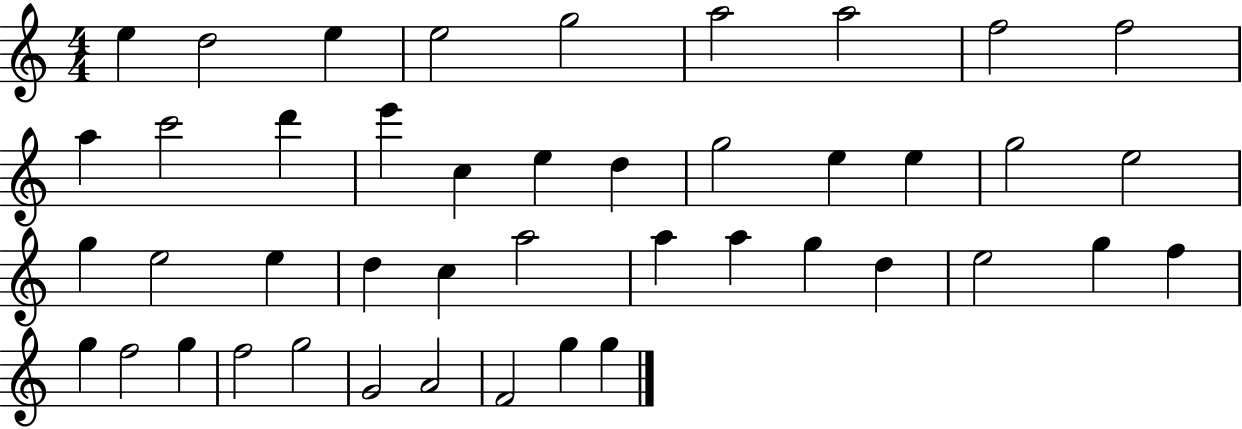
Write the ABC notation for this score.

X:1
T:
M:4/4
L:1/8
K:C
e2 d4 e2 | e4 g4 | a4 a4 | f4 f4 |
a2 c'4 d'2 | e'2 c2 e2 d2 | g4 e2 e2 | g4 e4 |
g2 e4 e2 | d2 c2 a4 | a2 a2 g2 d2 | e4 g2 f2 |
g2 f4 g2 | f4 g4 | G4 A4 | F4 g2 g2 |]